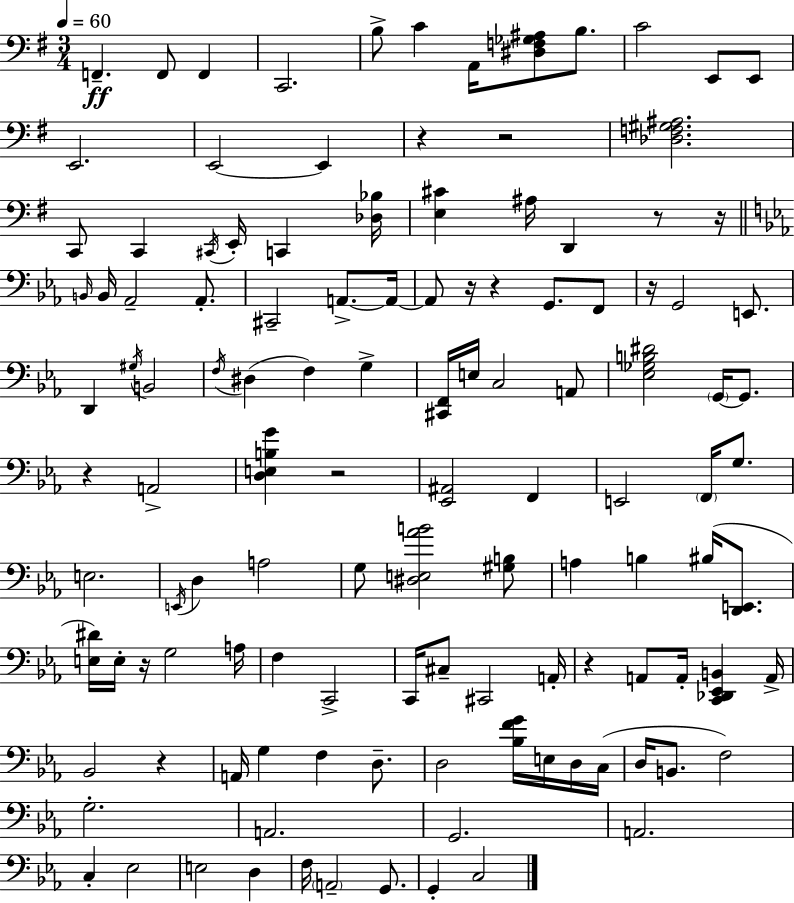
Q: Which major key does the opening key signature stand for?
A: G major